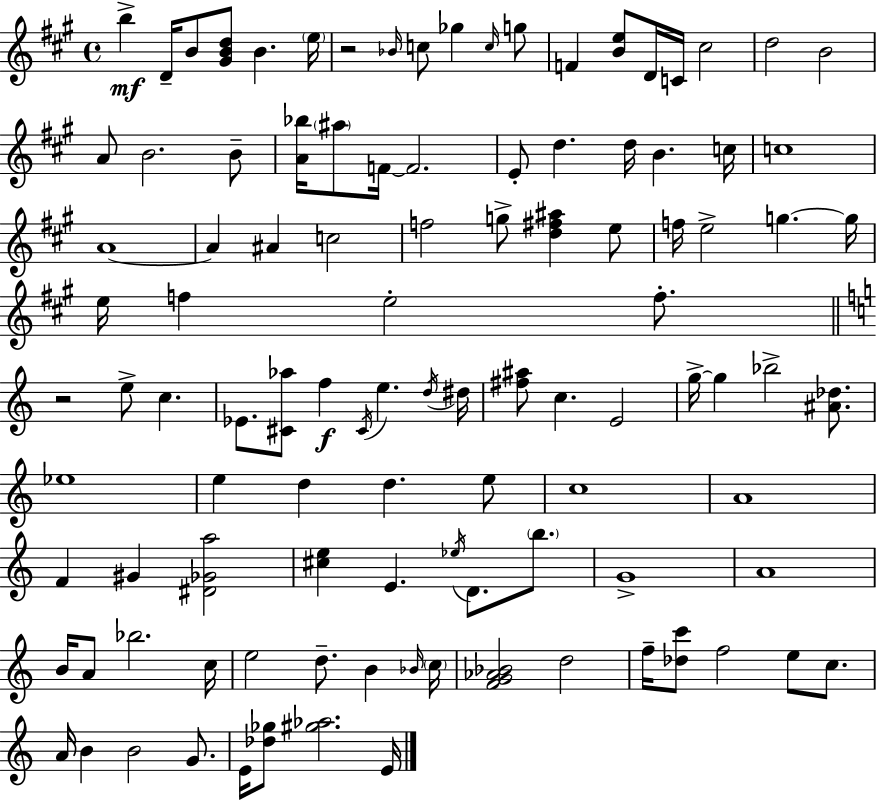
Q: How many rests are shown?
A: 2